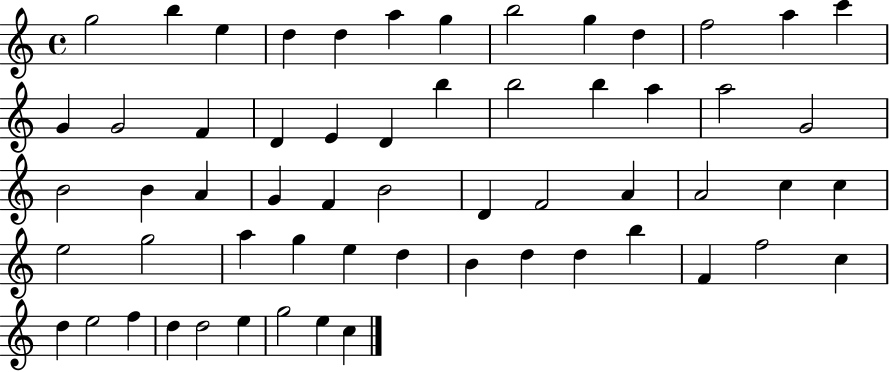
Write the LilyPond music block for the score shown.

{
  \clef treble
  \time 4/4
  \defaultTimeSignature
  \key c \major
  g''2 b''4 e''4 | d''4 d''4 a''4 g''4 | b''2 g''4 d''4 | f''2 a''4 c'''4 | \break g'4 g'2 f'4 | d'4 e'4 d'4 b''4 | b''2 b''4 a''4 | a''2 g'2 | \break b'2 b'4 a'4 | g'4 f'4 b'2 | d'4 f'2 a'4 | a'2 c''4 c''4 | \break e''2 g''2 | a''4 g''4 e''4 d''4 | b'4 d''4 d''4 b''4 | f'4 f''2 c''4 | \break d''4 e''2 f''4 | d''4 d''2 e''4 | g''2 e''4 c''4 | \bar "|."
}